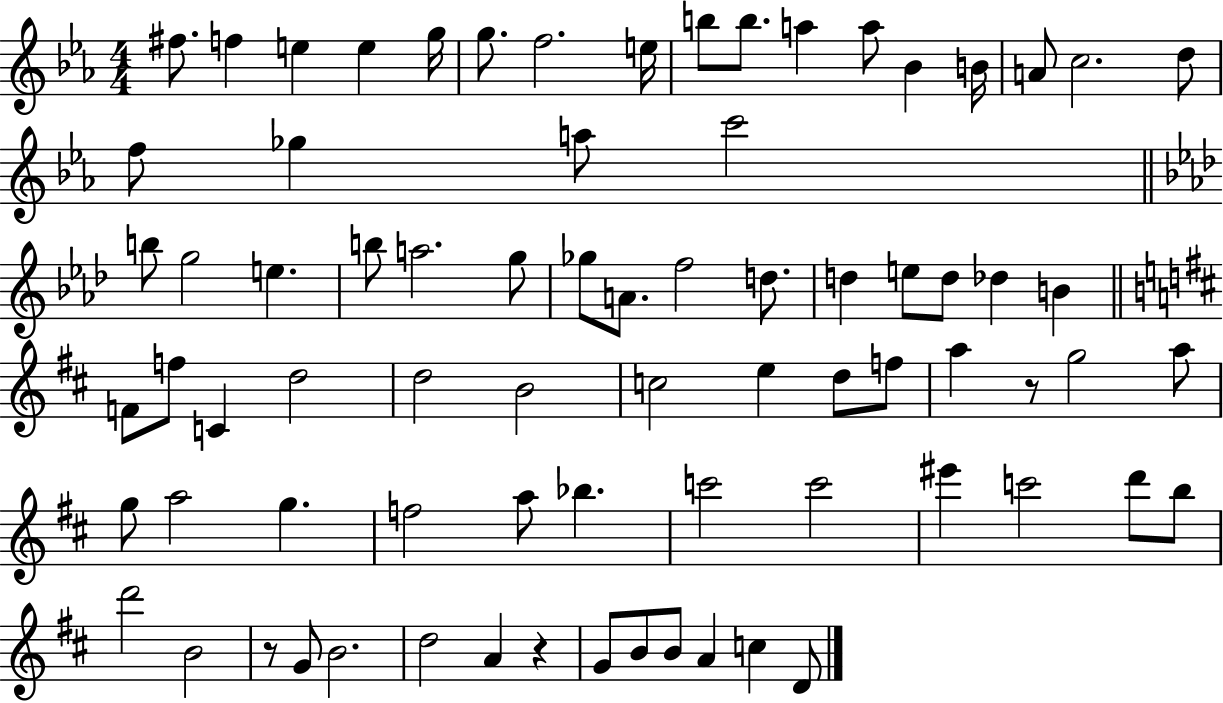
F#5/e. F5/q E5/q E5/q G5/s G5/e. F5/h. E5/s B5/e B5/e. A5/q A5/e Bb4/q B4/s A4/e C5/h. D5/e F5/e Gb5/q A5/e C6/h B5/e G5/h E5/q. B5/e A5/h. G5/e Gb5/e A4/e. F5/h D5/e. D5/q E5/e D5/e Db5/q B4/q F4/e F5/e C4/q D5/h D5/h B4/h C5/h E5/q D5/e F5/e A5/q R/e G5/h A5/e G5/e A5/h G5/q. F5/h A5/e Bb5/q. C6/h C6/h E#6/q C6/h D6/e B5/e D6/h B4/h R/e G4/e B4/h. D5/h A4/q R/q G4/e B4/e B4/e A4/q C5/q D4/e